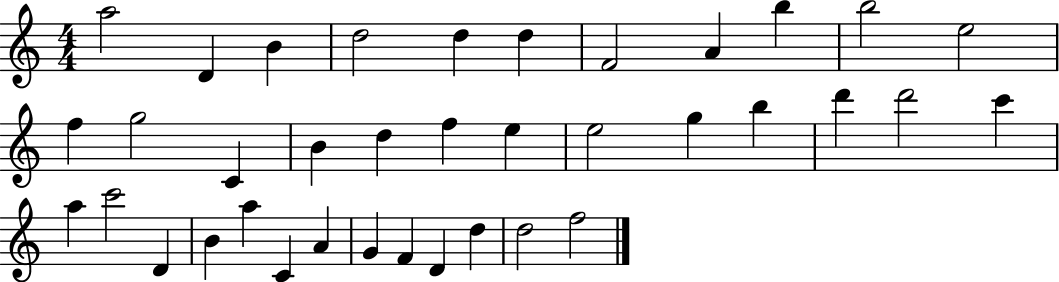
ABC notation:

X:1
T:
M:4/4
L:1/8
K:C
a4 D2 B2 | d4 d2 d2 | F4 A2 b2 | b4 e4 |
f2 g4 C2 | B2 d2 f2 e2 | e4 g2 b2 | d'2 d'4 c'2 |
a2 c'4 D2 | B2 a2 C2 A2 | G2 F2 D2 d2 | d4 f4 |]